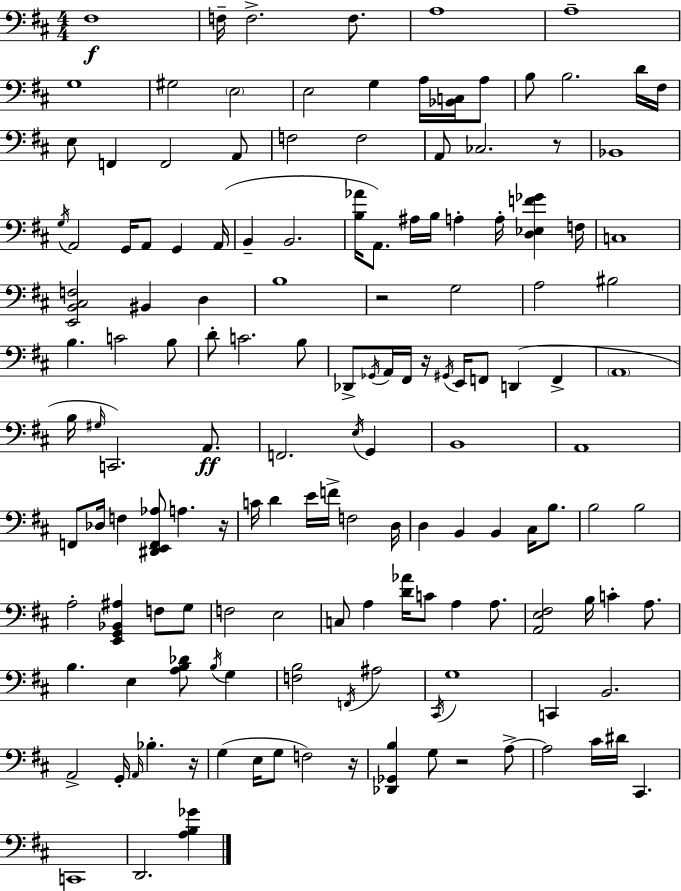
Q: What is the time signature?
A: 4/4